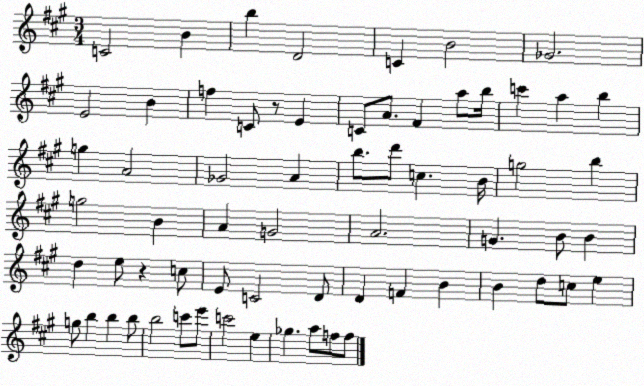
X:1
T:
M:3/4
L:1/8
K:A
=C4 B2 | b2 D4 | =C2 B4 | _G6 |
E4 B2 | =f2 =C z E2 | =C A3/2 F2 a b/2 | =c'2 a2 b2 |
=g2 A4 | _G4 A2 | b3/2 d' =c3 B/2 | =g4 b2 |
=g4 B2 | A2 =G4 | A6 | =G3 B B2 |
d2 e z2 =c | E =C4 D | D2 =F2 B2 | B2 d =c e2 |
=g b2 b2 b | b4 =c' e' | =c'4 e2 | _g3 a =f =f |]